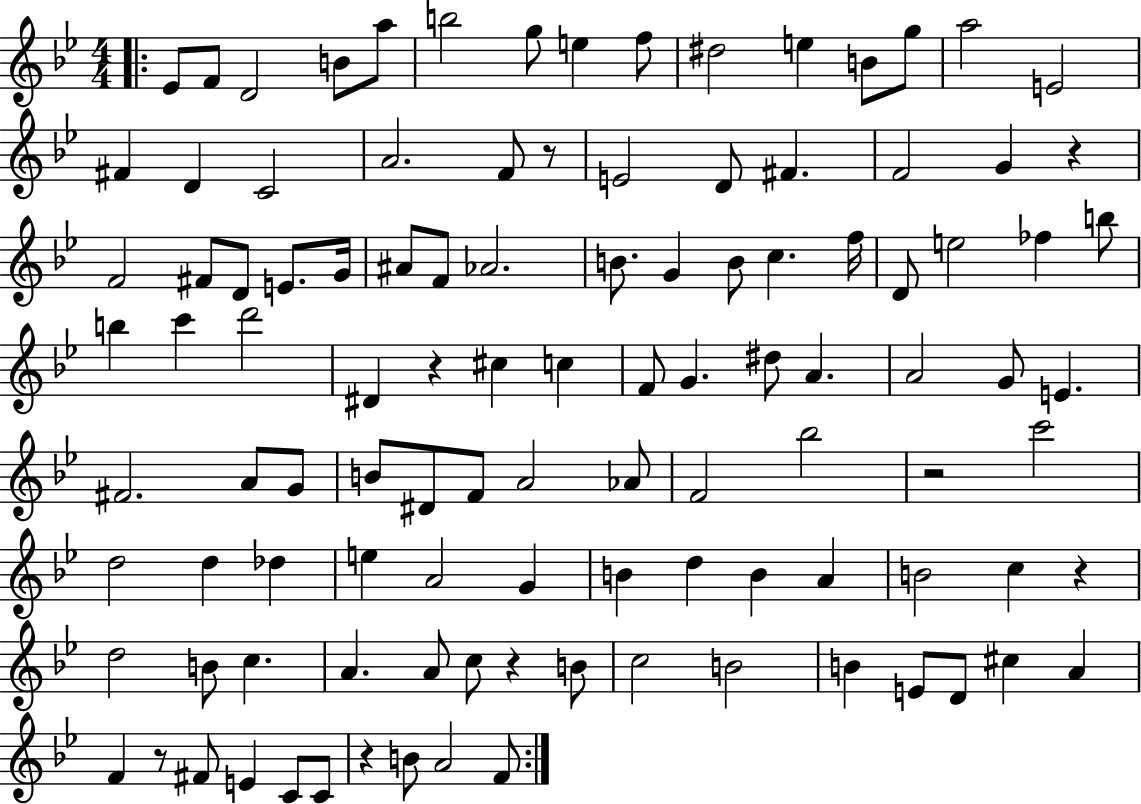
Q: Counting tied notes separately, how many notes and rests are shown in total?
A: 108